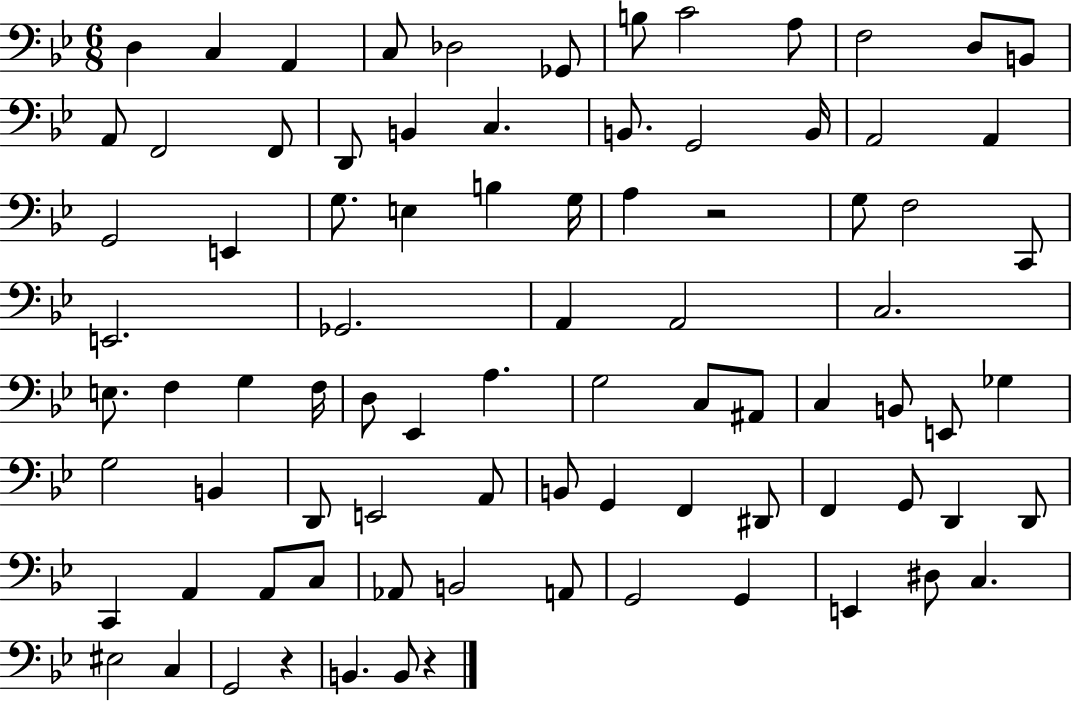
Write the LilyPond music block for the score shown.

{
  \clef bass
  \numericTimeSignature
  \time 6/8
  \key bes \major
  d4 c4 a,4 | c8 des2 ges,8 | b8 c'2 a8 | f2 d8 b,8 | \break a,8 f,2 f,8 | d,8 b,4 c4. | b,8. g,2 b,16 | a,2 a,4 | \break g,2 e,4 | g8. e4 b4 g16 | a4 r2 | g8 f2 c,8 | \break e,2. | ges,2. | a,4 a,2 | c2. | \break e8. f4 g4 f16 | d8 ees,4 a4. | g2 c8 ais,8 | c4 b,8 e,8 ges4 | \break g2 b,4 | d,8 e,2 a,8 | b,8 g,4 f,4 dis,8 | f,4 g,8 d,4 d,8 | \break c,4 a,4 a,8 c8 | aes,8 b,2 a,8 | g,2 g,4 | e,4 dis8 c4. | \break eis2 c4 | g,2 r4 | b,4. b,8 r4 | \bar "|."
}